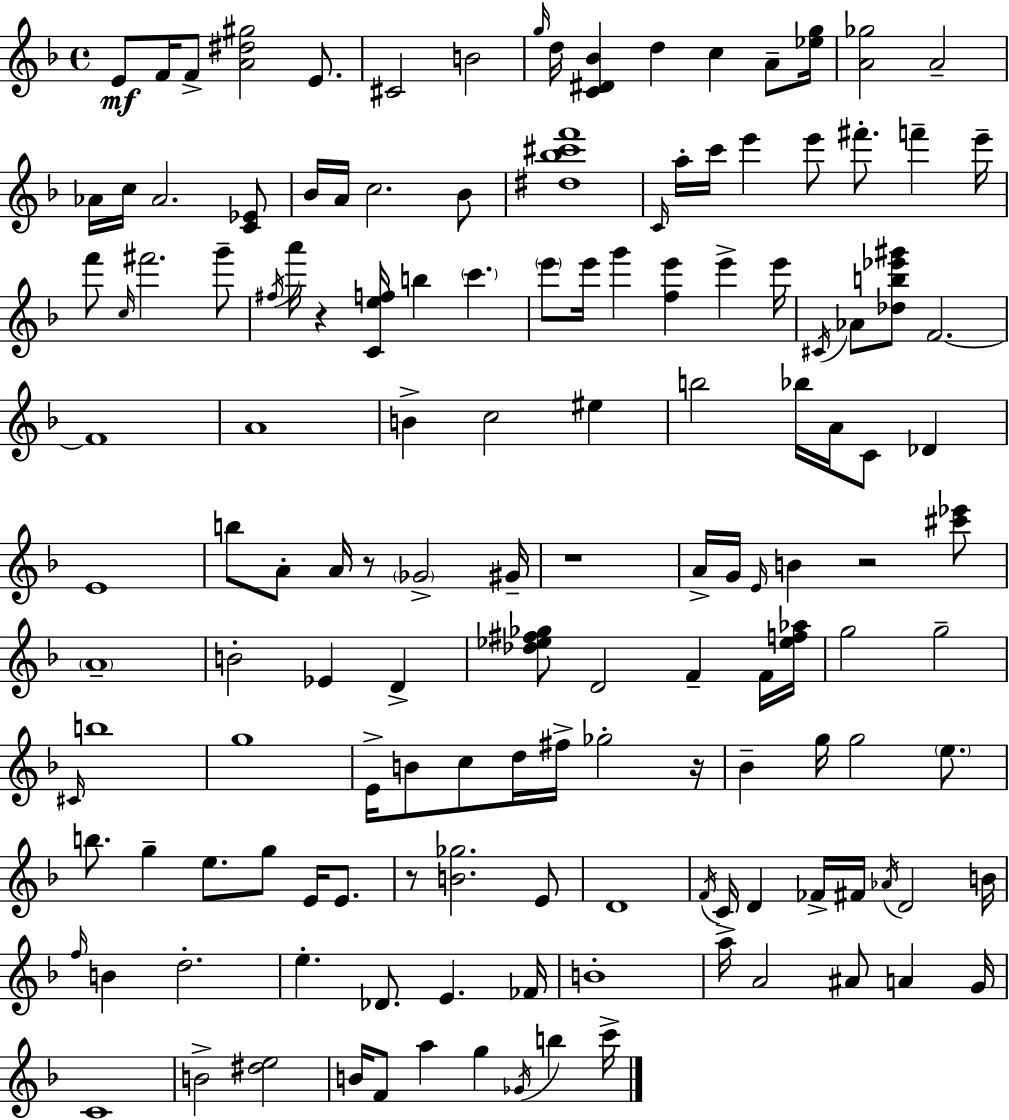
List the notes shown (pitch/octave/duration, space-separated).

E4/e F4/s F4/e [A4,D#5,G#5]/h E4/e. C#4/h B4/h {G5/s} D5/s [C4,D#4,Bb4]/q D5/q C5/q A4/e [Eb5,G5]/s [A4,Gb5]/h A4/h Ab4/s C5/s Ab4/h. [C4,Eb4]/e Bb4/s A4/s C5/h. Bb4/e [D#5,Bb5,C#6,F6]/w {C4/s} A5/s C6/s E6/q E6/e F#6/e. F6/q E6/s F6/e {C5/s} F#6/h. G6/e {F#5/s} A6/s R/q [C4,E5,F5]/s B5/q C6/q. E6/e E6/s G6/q [F5,E6]/q E6/q E6/s {C#4/s} Ab4/e [Db5,B5,Eb6,G#6]/e F4/h. F4/w A4/w B4/q C5/h E#5/q B5/h Bb5/s A4/s C4/e Db4/q E4/w B5/e A4/e A4/s R/e Gb4/h G#4/s R/w A4/s G4/s {E4/s} B4/q R/h [C#6,Eb6]/e A4/w B4/h Eb4/q D4/q [Db5,Eb5,F#5,Gb5]/e D4/h F4/q F4/s [Eb5,F5,Ab5]/s G5/h G5/h {C#4/s} B5/w G5/w E4/s B4/e C5/e D5/s F#5/s Gb5/h R/s Bb4/q G5/s G5/h E5/e. B5/e. G5/q E5/e. G5/e E4/s E4/e. R/e [B4,Gb5]/h. E4/e D4/w {F4/s} C4/s D4/q Fb4/s F#4/s {Ab4/s} D4/h B4/s {F5/s} B4/q D5/h. E5/q. Db4/e. E4/q. Fb4/s B4/w A5/s A4/h A#4/e A4/q G4/s C4/w B4/h [D#5,E5]/h B4/s F4/e A5/q G5/q {Gb4/s} B5/q C6/s